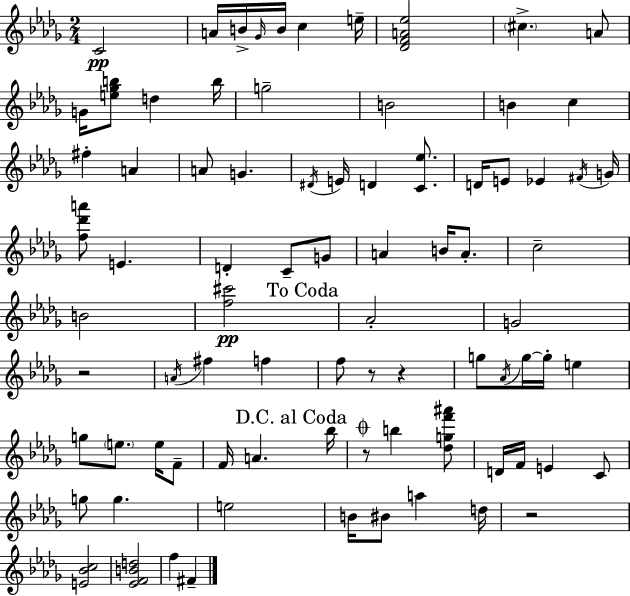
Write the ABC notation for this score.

X:1
T:
M:2/4
L:1/8
K:Bbm
!pp!C4 | =A/2 !accent!=B/2 {G/2} =B/2 c2 !tenuto!=e/2 | [DF=Ae]4 | !accent!^c3 =A |
=G/2 [=e_g=b] =d2 =b/2 | !tenuto!=g4 | =B4 | =B2 c2 |
.^f2 =A2 | =A =G3 | {/^D/2} =E/2 =D2 [C_e]3/2 | =D/2 =E _E2 {/^F/2} =G/2 |
[fd'=a'] =E3 | .=D2 !tenuto!C =G | =A2 =B/2 .=A3/2 | !tenuto!c4 |
=B4 | !pp![f^c']4 "^To Coda"| .A4 | =G4 |
z4 | {/=A/2} ^f2 =f2 | f z z2 | =g {/A/2} =g/2- .=g/2 =e2 |
=g =e3/2 =e/2 !tenuto!F | F/2 =A3 b/2 "^D.C. al Coda"| !coda!z =b2 [d=gf'^a'] | =D/2 F/2 =E2 C |
=g =g3 | =e4 | =B/2 ^B =a2 =d/2 | z4 |
[=EBc]4 | [EF=B=d]4 | f2 !tenuto!^F2 |]